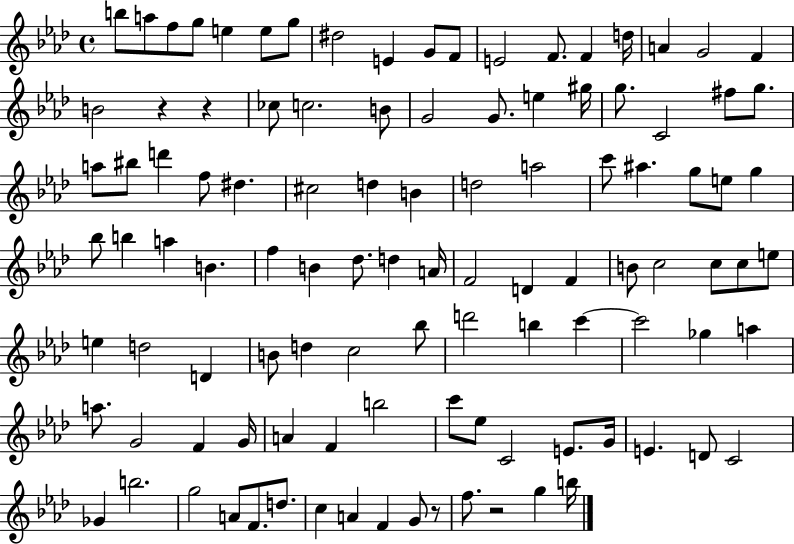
B5/e A5/e F5/e G5/e E5/q E5/e G5/e D#5/h E4/q G4/e F4/e E4/h F4/e. F4/q D5/s A4/q G4/h F4/q B4/h R/q R/q Cb5/e C5/h. B4/e G4/h G4/e. E5/q G#5/s G5/e. C4/h F#5/e G5/e. A5/e B#5/e D6/q F5/e D#5/q. C#5/h D5/q B4/q D5/h A5/h C6/e A#5/q. G5/e E5/e G5/q Bb5/e B5/q A5/q B4/q. F5/q B4/q Db5/e. D5/q A4/s F4/h D4/q F4/q B4/e C5/h C5/e C5/e E5/e E5/q D5/h D4/q B4/e D5/q C5/h Bb5/e D6/h B5/q C6/q C6/h Gb5/q A5/q A5/e. G4/h F4/q G4/s A4/q F4/q B5/h C6/e Eb5/e C4/h E4/e. G4/s E4/q. D4/e C4/h Gb4/q B5/h. G5/h A4/e F4/e. D5/e. C5/q A4/q F4/q G4/e R/e F5/e. R/h G5/q B5/s